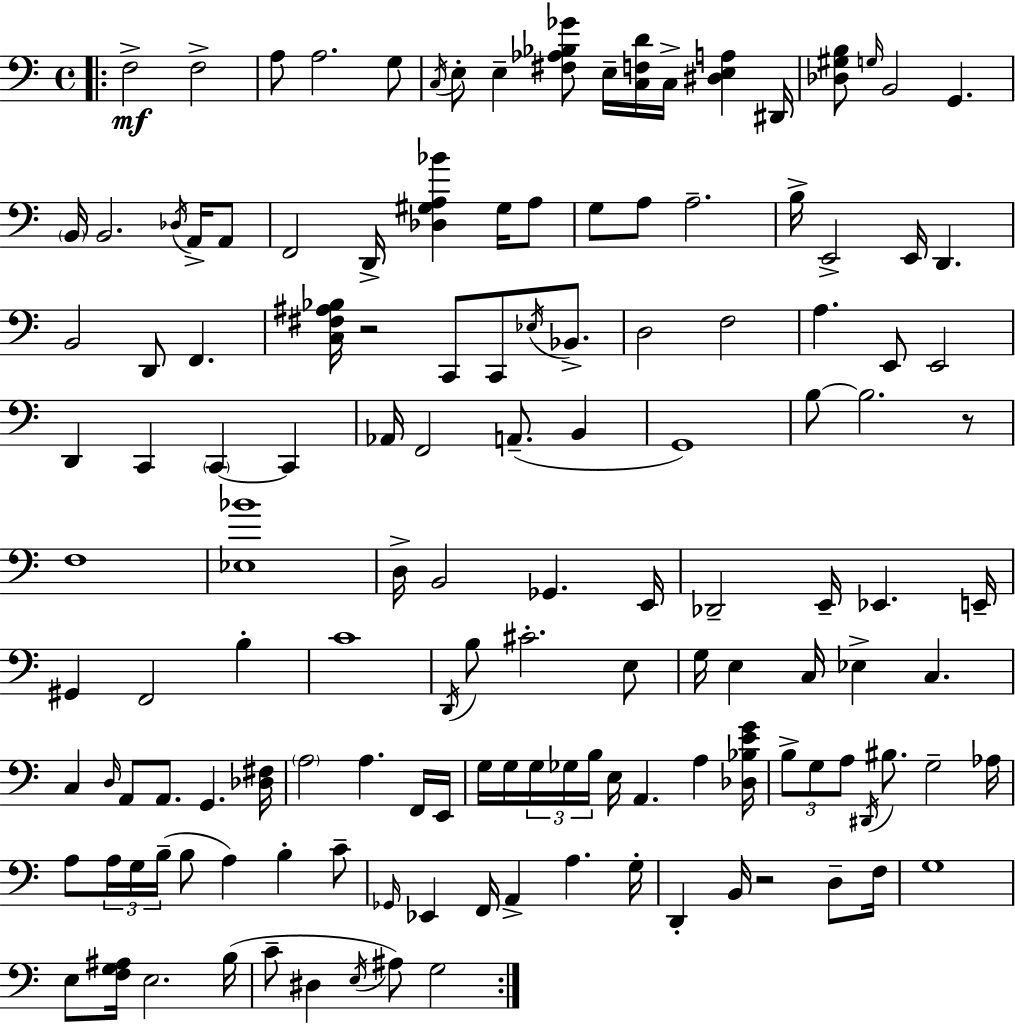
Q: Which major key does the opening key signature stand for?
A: C major